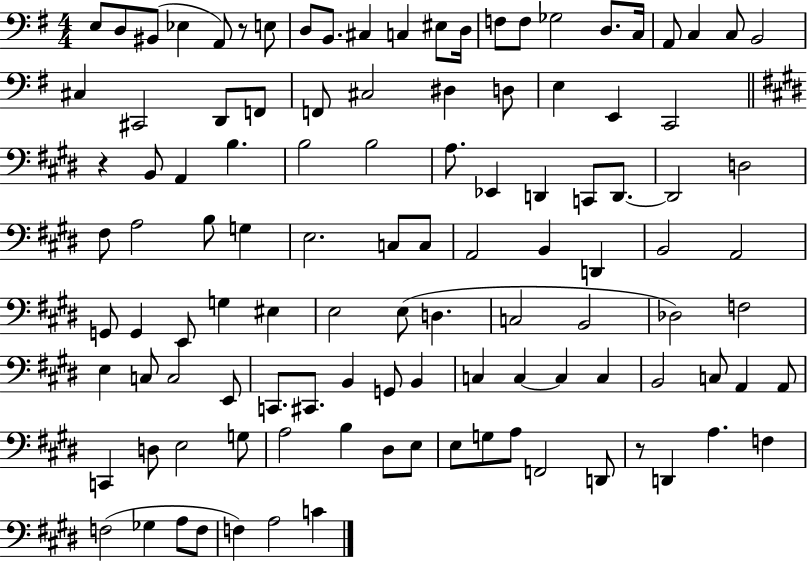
E3/e D3/e B#2/e Eb3/q A2/e R/e E3/e D3/e B2/e. C#3/q C3/q E#3/e D3/s F3/e F3/e Gb3/h D3/e. C3/s A2/e C3/q C3/e B2/h C#3/q C#2/h D2/e F2/e F2/e C#3/h D#3/q D3/e E3/q E2/q C2/h R/q B2/e A2/q B3/q. B3/h B3/h A3/e. Eb2/q D2/q C2/e D2/e. D2/h D3/h F#3/e A3/h B3/e G3/q E3/h. C3/e C3/e A2/h B2/q D2/q B2/h A2/h G2/e G2/q E2/e G3/q E#3/q E3/h E3/e D3/q. C3/h B2/h Db3/h F3/h E3/q C3/e C3/h E2/e C2/e. C#2/e. B2/q G2/e B2/q C3/q C3/q C3/q C3/q B2/h C3/e A2/q A2/e C2/q D3/e E3/h G3/e A3/h B3/q D#3/e E3/e E3/e G3/e A3/e F2/h D2/e R/e D2/q A3/q. F3/q F3/h Gb3/q A3/e F3/e F3/q A3/h C4/q